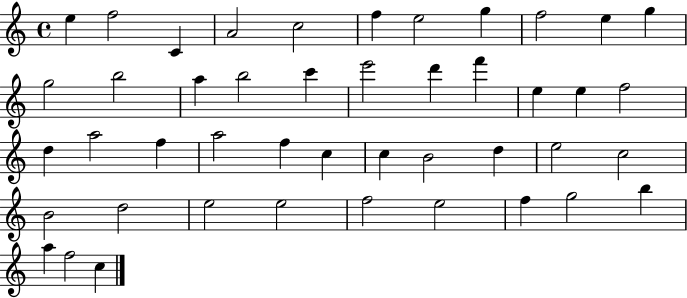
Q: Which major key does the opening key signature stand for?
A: C major